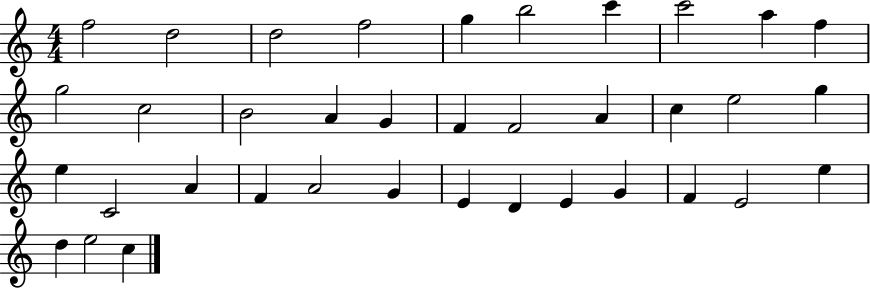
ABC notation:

X:1
T:
M:4/4
L:1/8
K:C
f4 d4 | d4 f4 | g2 b4 c'2 | c'4 a2 f2 |
g4 c4 | B4 A2 G2 | F2 F4 A2 | c2 e4 g2 |
e2 C4 A2 | F2 A4 G2 | E2 D2 E2 G2 | F2 E4 e2 |
d2 e4 c2 |]